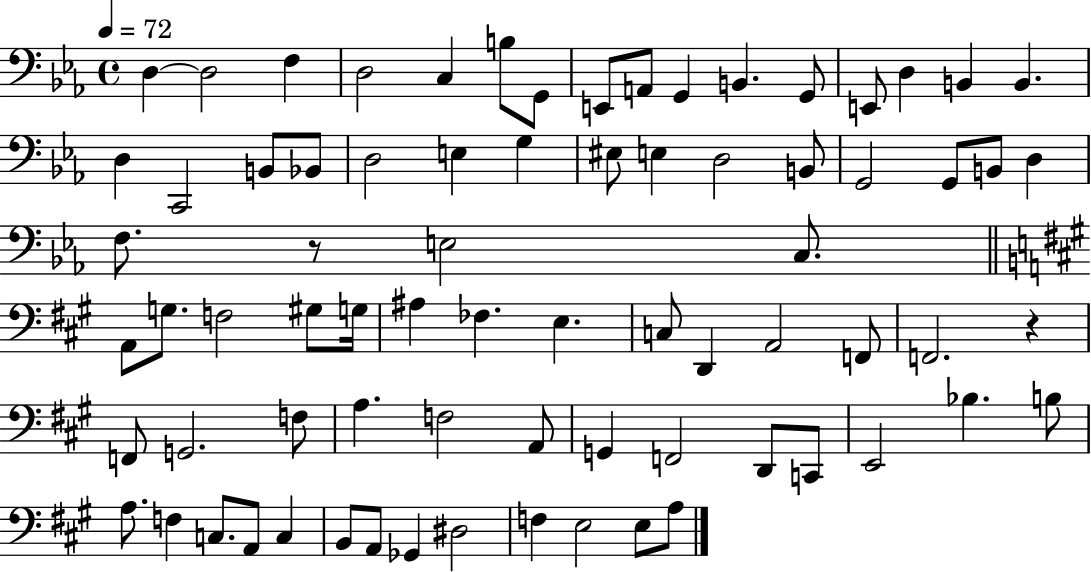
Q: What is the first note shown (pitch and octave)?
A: D3